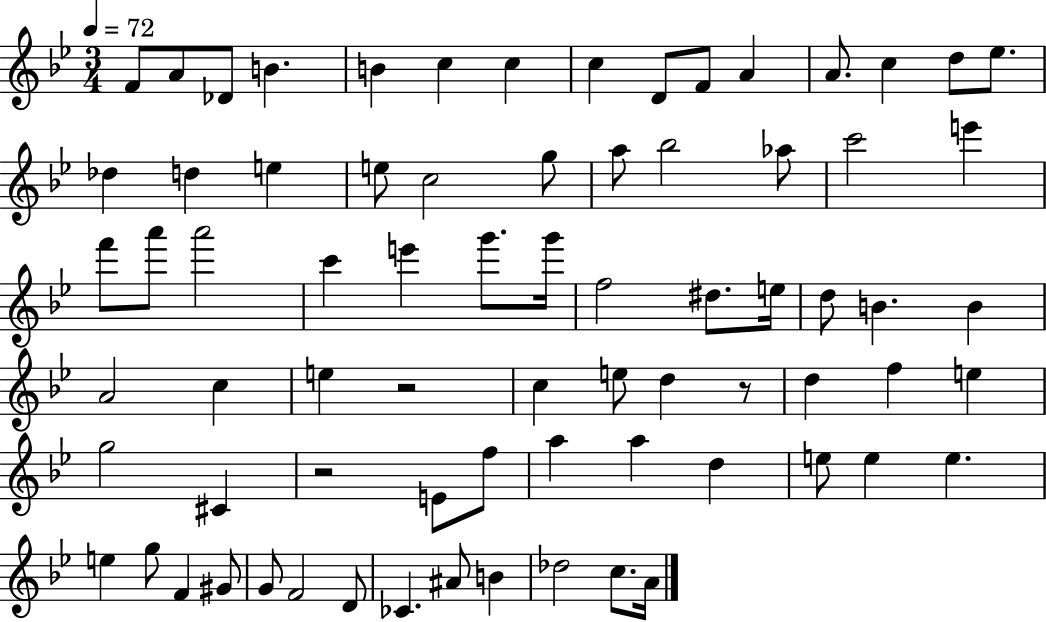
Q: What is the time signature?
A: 3/4